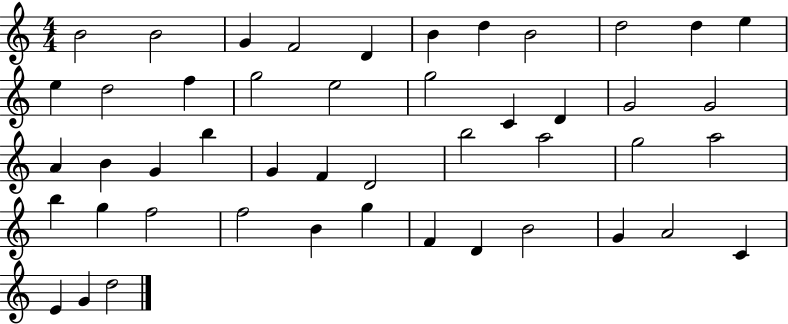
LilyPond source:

{
  \clef treble
  \numericTimeSignature
  \time 4/4
  \key c \major
  b'2 b'2 | g'4 f'2 d'4 | b'4 d''4 b'2 | d''2 d''4 e''4 | \break e''4 d''2 f''4 | g''2 e''2 | g''2 c'4 d'4 | g'2 g'2 | \break a'4 b'4 g'4 b''4 | g'4 f'4 d'2 | b''2 a''2 | g''2 a''2 | \break b''4 g''4 f''2 | f''2 b'4 g''4 | f'4 d'4 b'2 | g'4 a'2 c'4 | \break e'4 g'4 d''2 | \bar "|."
}